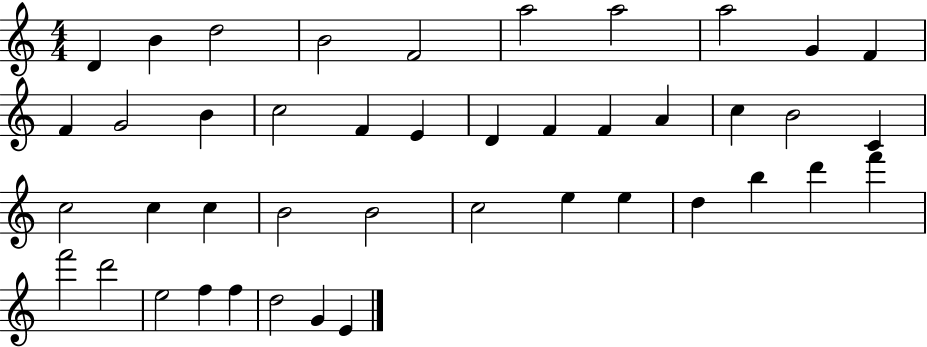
D4/q B4/q D5/h B4/h F4/h A5/h A5/h A5/h G4/q F4/q F4/q G4/h B4/q C5/h F4/q E4/q D4/q F4/q F4/q A4/q C5/q B4/h C4/q C5/h C5/q C5/q B4/h B4/h C5/h E5/q E5/q D5/q B5/q D6/q F6/q F6/h D6/h E5/h F5/q F5/q D5/h G4/q E4/q